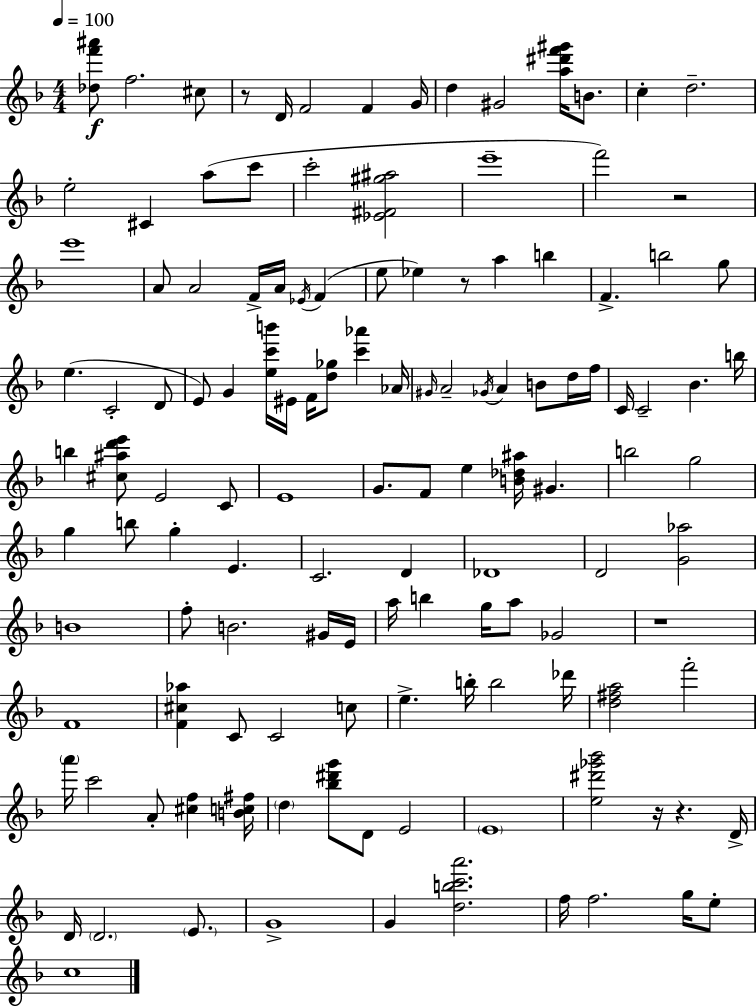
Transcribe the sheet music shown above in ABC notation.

X:1
T:
M:4/4
L:1/8
Q:1/4=100
K:Dm
!f![_df'^a'] f6 ^c | z D/2 F4 F2 G/2 | d2 ^G4 [a^d'f'^g']/2 =B3/2 | .c2 !tenuto!d6 |
.e4 ^C2 (a =c' | .c'4 [_E^F^g^a]4 | !tenuto!e'8 | f'4) z4 |
e'8 | A A4 !accent!F/2 A/2 {/_E/2} (F2 | e _e2) z a2 =b2 | !accent!F3 =b4 g |
(e3 .C4 D | E) G2 [ec'=b']/2 ^E/2 F/2 [d_g] [c'_a']2 _A/2 | {^G/2} !tenuto!A4 {/_G/2} A2 =B d/2 f/2 | C/2 !tenuto!C4 B3 =b/2 |
=b2 [^c^ad'e'] E4 =C | E8 | G3/2 F e2 [=B_d^a]/2 ^G3 | =b4 g4 |
g2 =b .g2 E3 | C6 D2 | _D8 | D4 [G_a]4 |
=B8 | .f =B6 ^G/2 E/2 | a/2 =b2 g/2 a _G4 | z8 |
F8 | [F^c_a]2 =C =C4 =c | !accent!e3 .=b/2 =b4 _d'/2 | [d^fa]4 .=f'4 |
a'/2 c'4 .A [^cf]2 [=B=c^f]/2 | d2 [b^d'g'] =D E4 | E8 | [e^d'_g'b']4 z/2 z3 !accent!=D/2 |
D/2 D6 E3/2 | !accent!G8 | G2 [d=bc'a']6 | f/2 f6 g/2 .e |
c8 |]